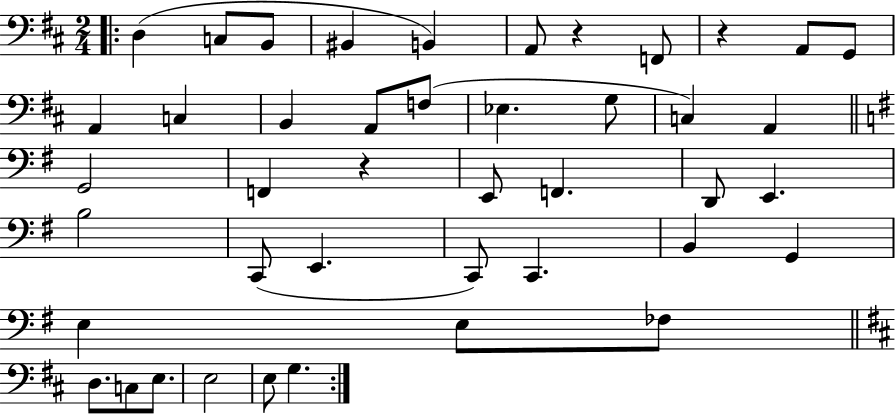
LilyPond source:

{
  \clef bass
  \numericTimeSignature
  \time 2/4
  \key d \major
  \repeat volta 2 { \bar ".|:" d4( c8 b,8 | bis,4 b,4) | a,8 r4 f,8 | r4 a,8 g,8 | \break a,4 c4 | b,4 a,8 f8( | ees4. g8 | c4) a,4 | \break \bar "||" \break \key e \minor g,2 | f,4 r4 | e,8 f,4. | d,8 e,4. | \break b2 | c,8( e,4. | c,8) c,4. | b,4 g,4 | \break e4 e8 fes8 | \bar "||" \break \key d \major d8. c8 e8. | e2 | e8 g4. | }
}